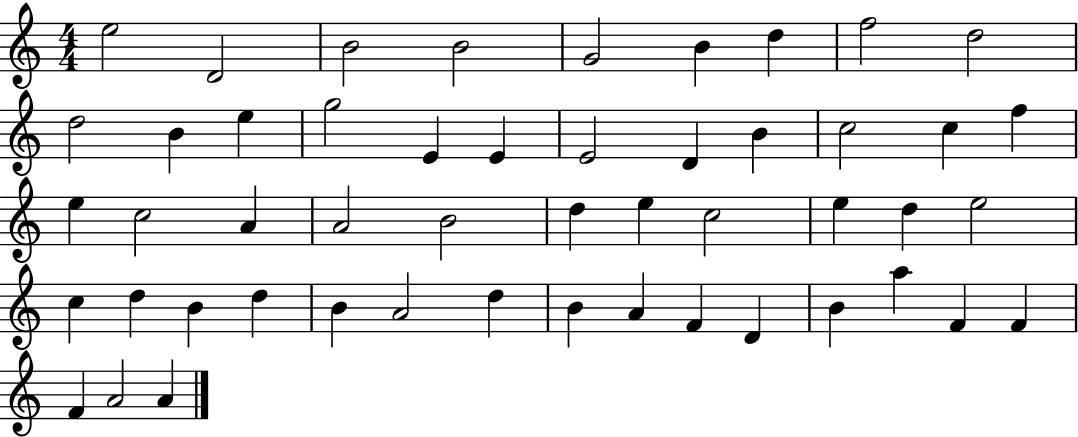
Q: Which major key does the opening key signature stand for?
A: C major